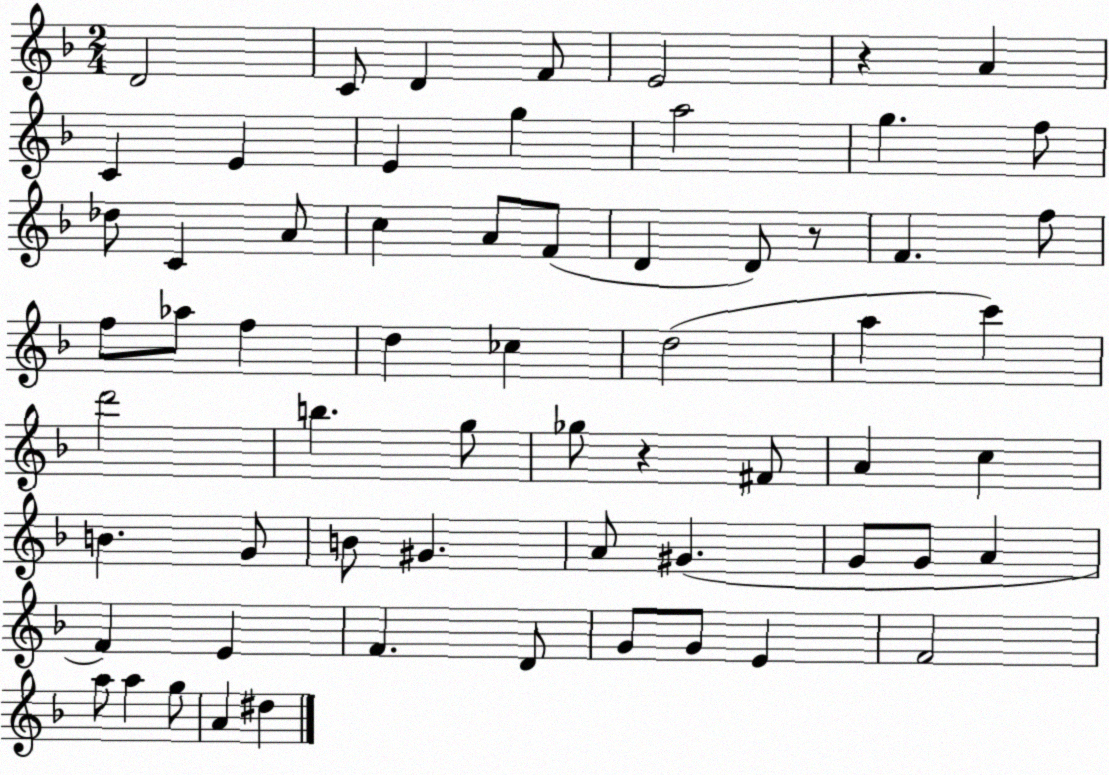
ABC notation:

X:1
T:
M:2/4
L:1/8
K:F
D4 | C D2 F | E4 | z2 A2 |
C2 E2 | E2 g2 | a4 | g3 f |
_d C2 A | c2 A (F | D2 D) z | F3 f |
f _a f2 | d2 _c2 | (d4 | a2 c'2) |
d'4 | =b3 g | _g z2 ^F | A2 c2 |
=B3 G | =B ^G3 | A (^G3 | G G A2 |
F2) E2 | F3 D | G G E2 | F4 |
a a2 g | A2 ^d2 |]